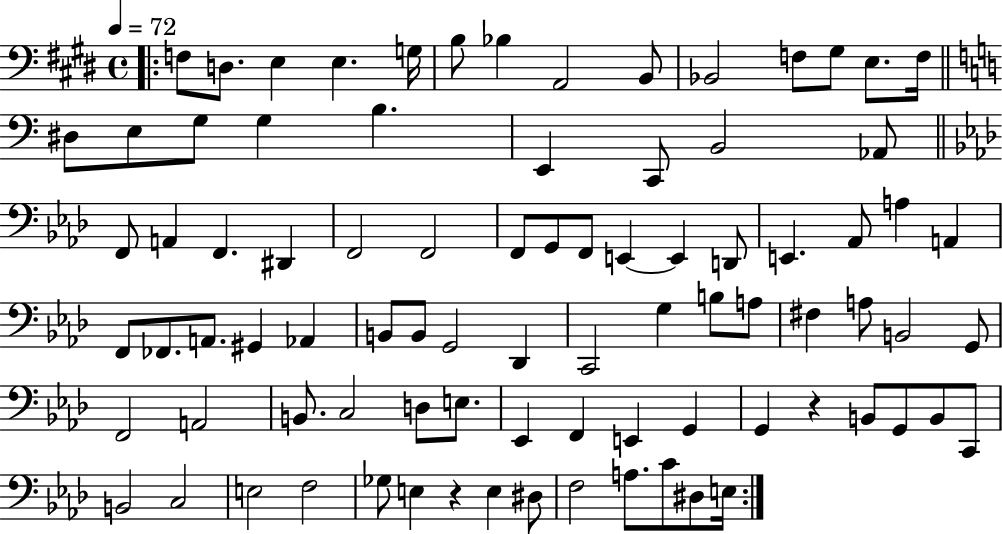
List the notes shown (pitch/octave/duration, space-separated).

F3/e D3/e. E3/q E3/q. G3/s B3/e Bb3/q A2/h B2/e Bb2/h F3/e G#3/e E3/e. F3/s D#3/e E3/e G3/e G3/q B3/q. E2/q C2/e B2/h Ab2/e F2/e A2/q F2/q. D#2/q F2/h F2/h F2/e G2/e F2/e E2/q E2/q D2/e E2/q. Ab2/e A3/q A2/q F2/e Fb2/e. A2/e. G#2/q Ab2/q B2/e B2/e G2/h Db2/q C2/h G3/q B3/e A3/e F#3/q A3/e B2/h G2/e F2/h A2/h B2/e. C3/h D3/e E3/e. Eb2/q F2/q E2/q G2/q G2/q R/q B2/e G2/e B2/e C2/e B2/h C3/h E3/h F3/h Gb3/e E3/q R/q E3/q D#3/e F3/h A3/e. C4/e D#3/e E3/s